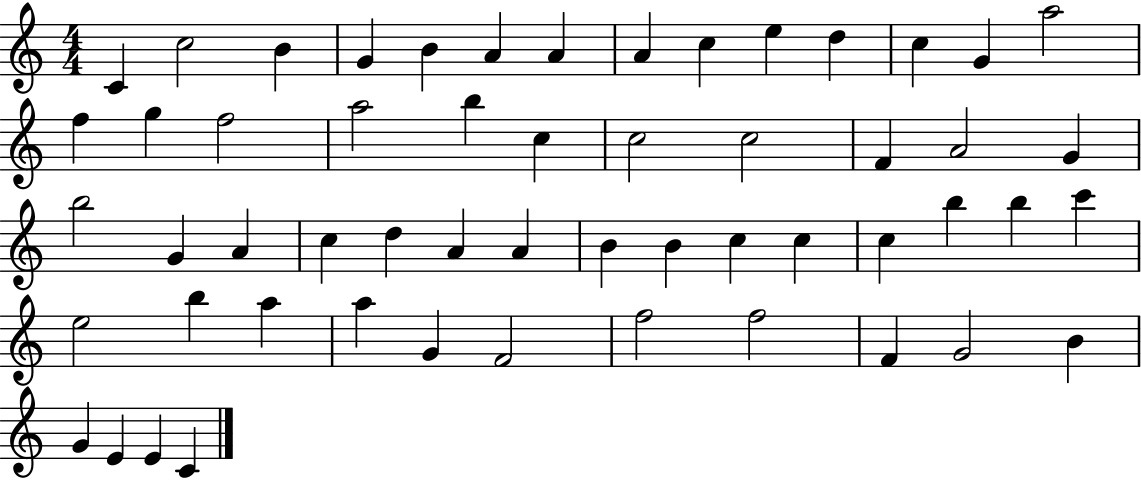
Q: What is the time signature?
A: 4/4